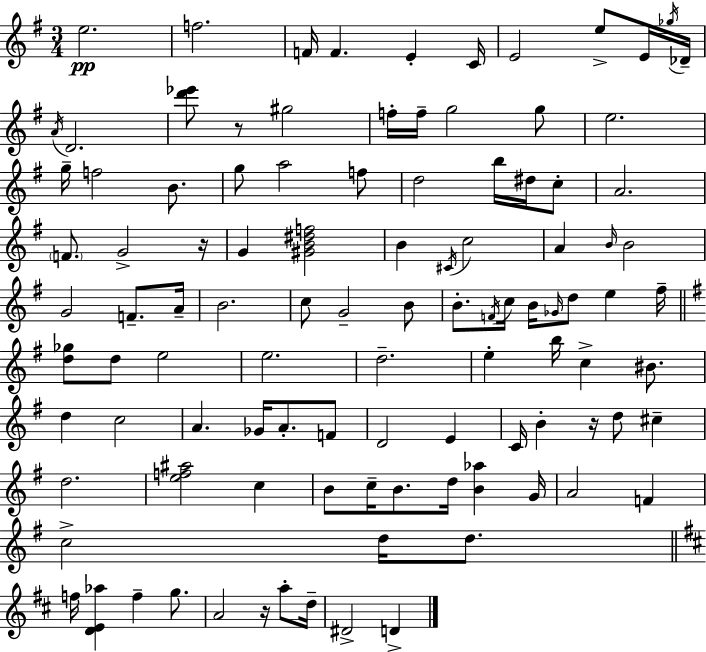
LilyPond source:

{
  \clef treble
  \numericTimeSignature
  \time 3/4
  \key e \minor
  e''2.\pp | f''2. | f'16 f'4. e'4-. c'16 | e'2 e''8-> e'16 \acciaccatura { ges''16 } des'16-- | \break \acciaccatura { a'16 } d'2. | <d''' ees'''>8 r8 gis''2 | f''16-. f''16-- g''2 g''8 | e''2. | \break g''16-- f''2 b'8. | g''8 a''2 f''8 | d''2 b''16 dis''16 c''8-. | a'2. | \break \parenthesize f'8. g'2-> r16 | g'4 <gis' b' dis'' f''>2 | b'4 \acciaccatura { cis'16 } c''2 | a'4 \grace { b'16 } b'2 | \break g'2 f'8.-- a'16-- | b'2. | c''8 g'2-- b'8 | b'8.-. \acciaccatura { f'16 } c''16 b'16 \grace { ges'16 } d''8 e''4 fis''16-- | \break \bar "||" \break \key g \major <d'' ges''>8 d''8 e''2 | e''2. | d''2.-- | e''4-. b''16 c''4-> bis'8. | \break d''4 c''2 | a'4. ges'16 a'8.-. f'8 | d'2 e'4 | c'16 b'4-. r16 d''8 cis''4-- | \break d''2. | <e'' f'' ais''>2 c''4 | b'8 c''16-- b'8. d''16 <b' aes''>4 g'16 | a'2 f'4 | \break c''2-> d''16 d''8. | \bar "||" \break \key d \major f''16 <d' e' aes''>4 f''4-- g''8. | a'2 r16 a''8-. d''16-- | dis'2-> d'4-> | \bar "|."
}